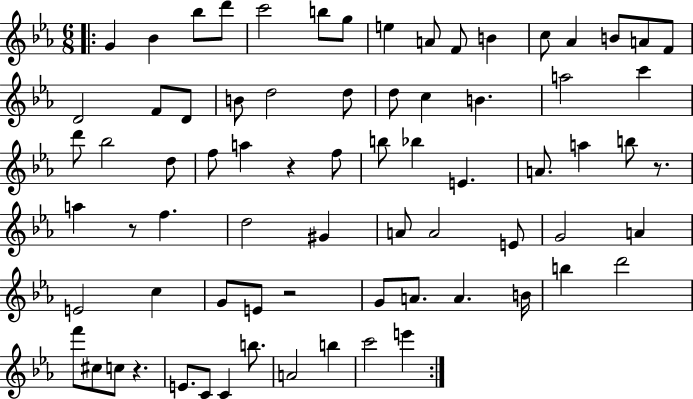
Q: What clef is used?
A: treble